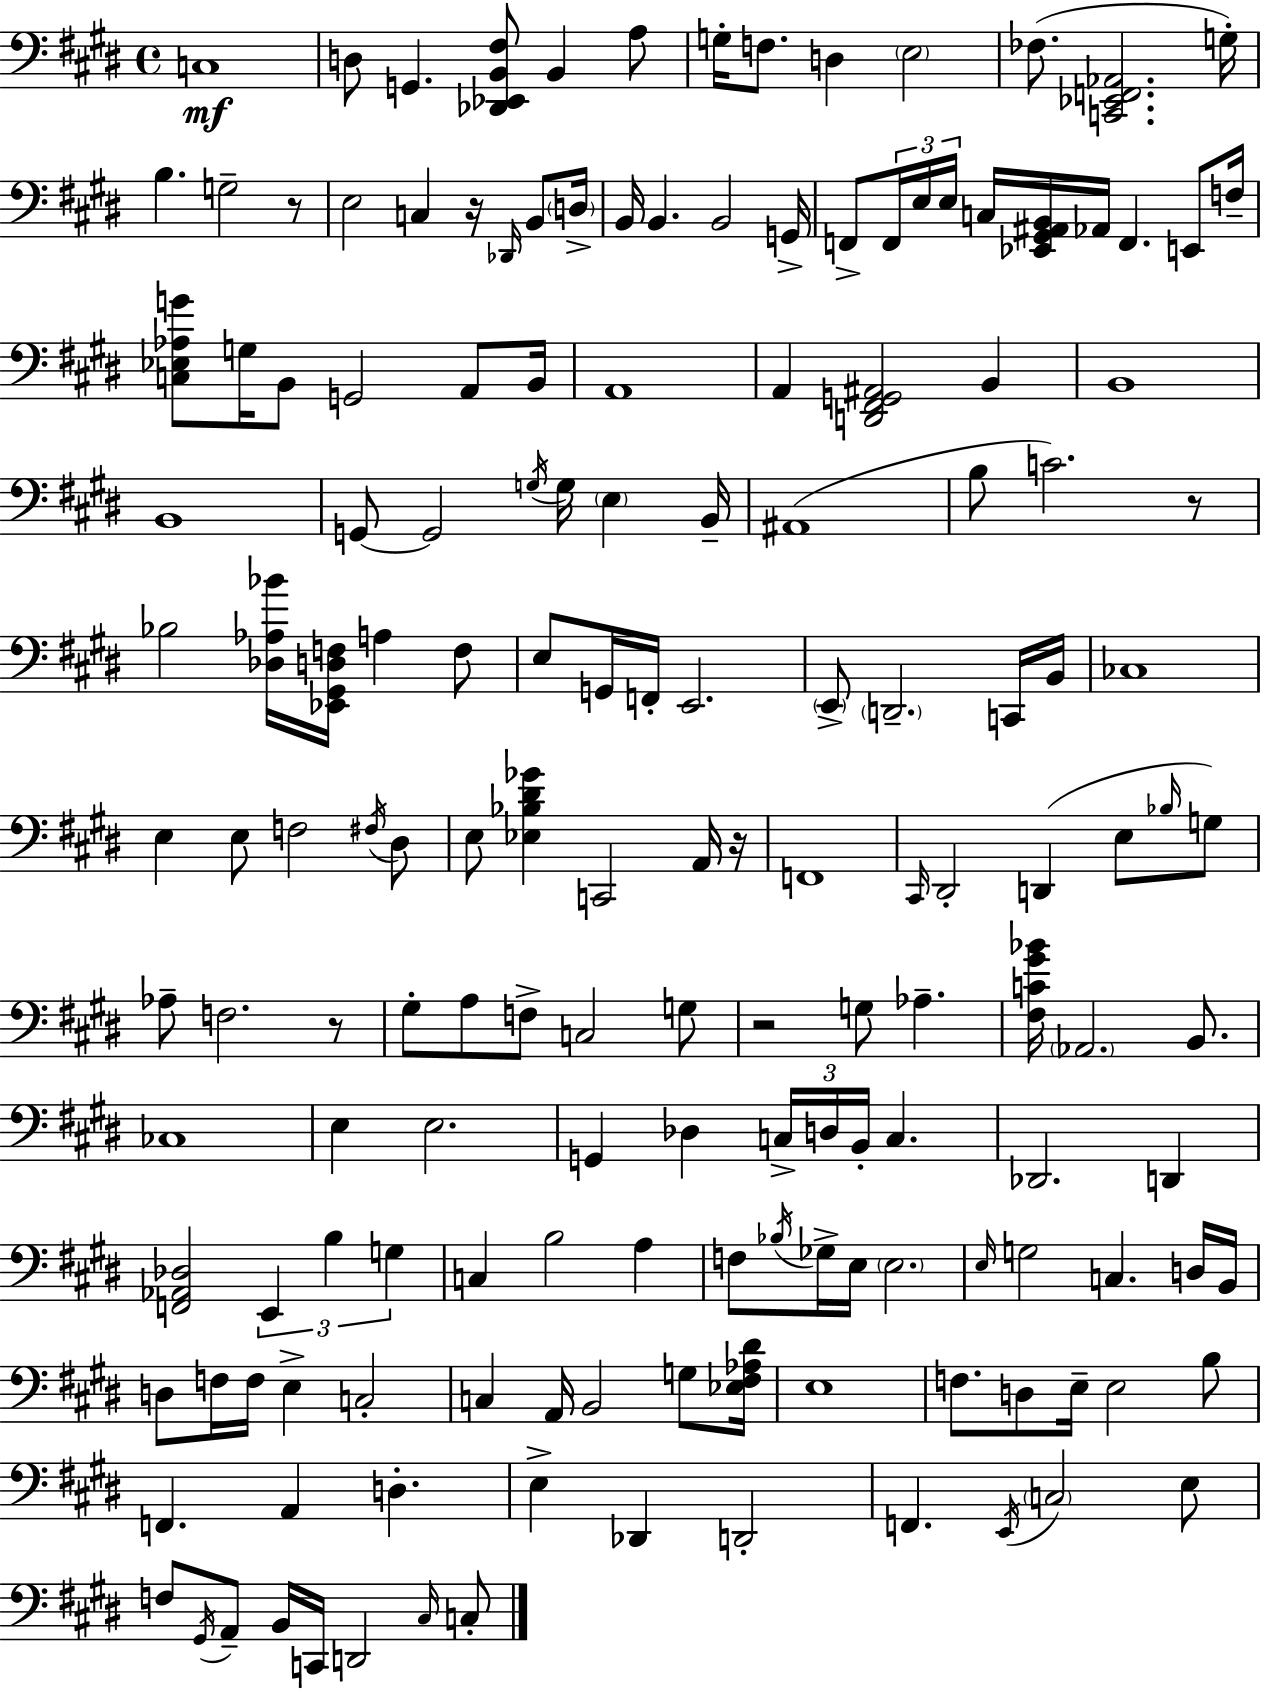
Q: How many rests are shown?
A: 6